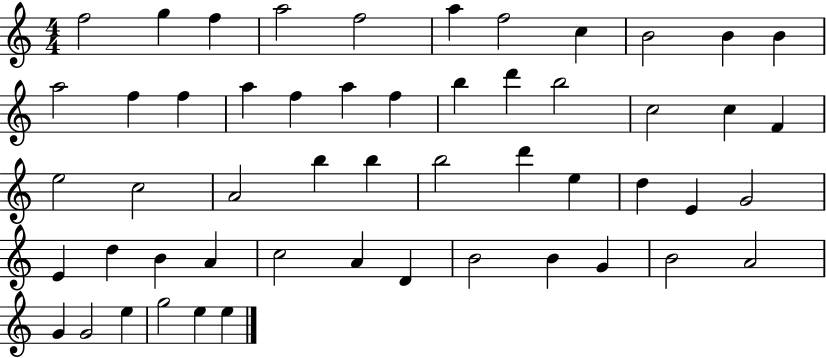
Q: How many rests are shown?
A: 0